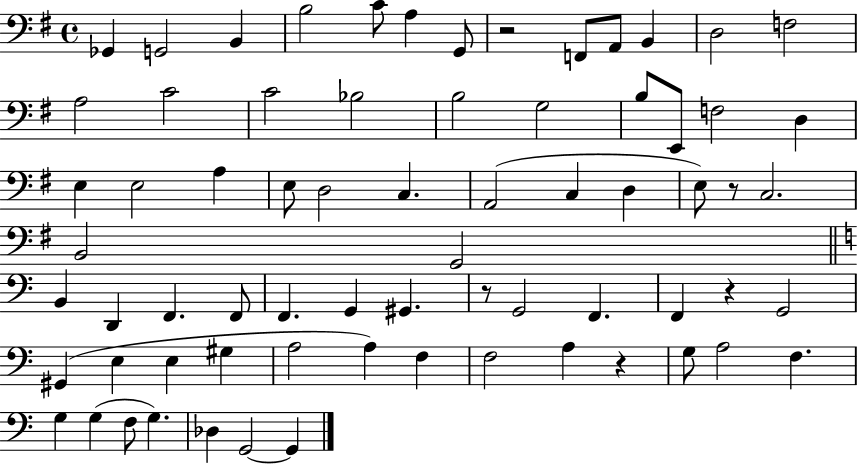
X:1
T:
M:C
L:1/8
K:G clef=bass
_G,,2 =G,,4 B,,2 | B,4 C A,2 G,, | z4 =F,, A,, B,,2 | D,4 =F,4 |
A,4 C4 | C4 _B,4 | B,4 G,4 | B, E,, =F,4 D,2 |
E,2 E,4 A,2 | E, D,4 C,3 | (A,,4 C,2 D,2 | E,) z C,6 |
B,,4 G,,4 ||
K:Am clef=bass
B,,2 D,,2 F,,3 F,, | F,,3 G,,2 ^G,,3 | z G,,4 F,,3 | F,,2 z2 G,,4 |
(^G,,2 E,2 E,2 ^G,2 | A,4 A,2) F,2 | F,4 A,2 z2 | G, A,4 F,3 |
G,2 (G,2 F, G,3) | _D,2 G,,4- G,,2 |]